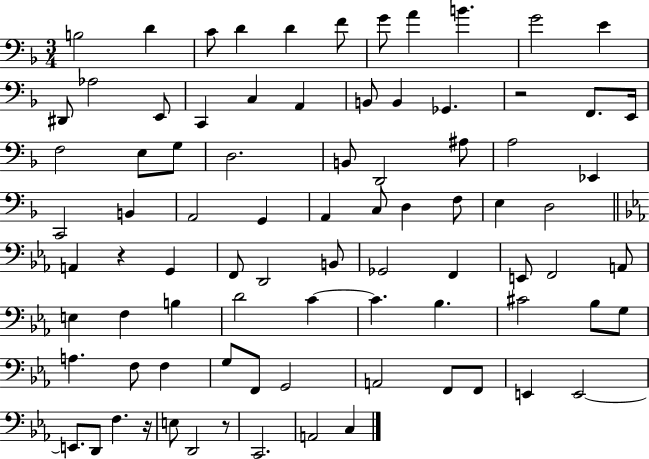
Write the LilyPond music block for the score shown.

{
  \clef bass
  \numericTimeSignature
  \time 3/4
  \key f \major
  b2 d'4 | c'8 d'4 d'4 f'8 | g'8 a'4 b'4. | g'2 e'4 | \break dis,8 aes2 e,8 | c,4 c4 a,4 | b,8 b,4 ges,4. | r2 f,8. e,16 | \break f2 e8 g8 | d2. | b,8 d,2 ais8 | a2 ees,4 | \break c,2 b,4 | a,2 g,4 | a,4 c8 d4 f8 | e4 d2 | \break \bar "||" \break \key c \minor a,4 r4 g,4 | f,8 d,2 b,8 | ges,2 f,4 | e,8 f,2 a,8 | \break e4 f4 b4 | d'2 c'4~ | c'4. bes4. | cis'2 bes8 g8 | \break a4. f8 f4 | g8 f,8 g,2 | a,2 f,8 f,8 | e,4 e,2~ | \break e,8. d,8 f4. r16 | e8 d,2 r8 | c,2. | a,2 c4 | \break \bar "|."
}